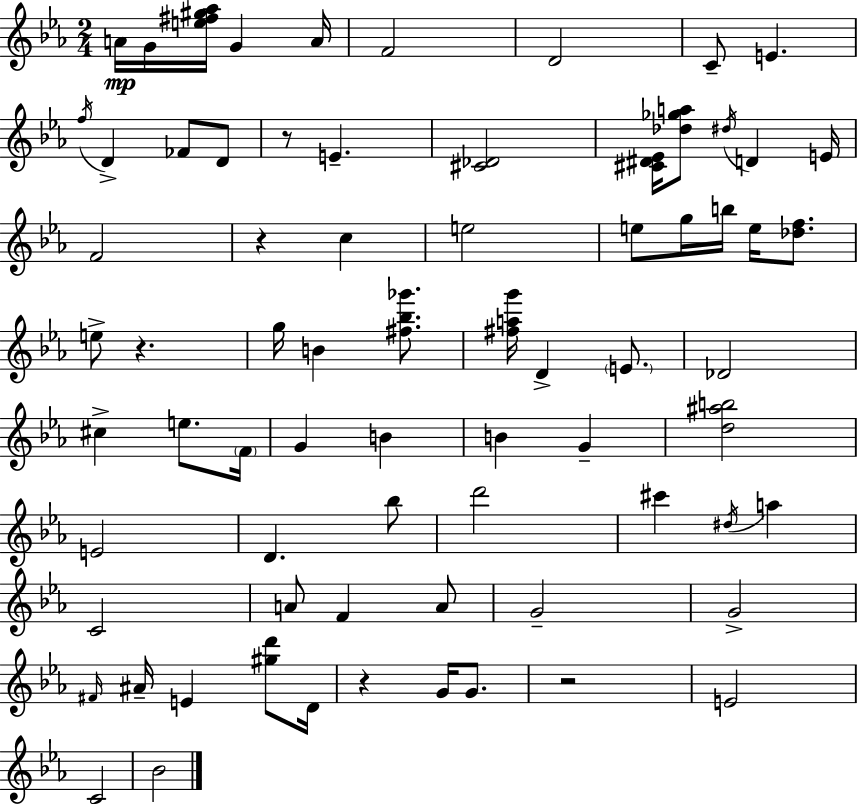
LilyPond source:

{
  \clef treble
  \numericTimeSignature
  \time 2/4
  \key c \minor
  a'16\mp g'16 <e'' fis'' gis'' aes''>16 g'4 a'16 | f'2 | d'2 | c'8-- e'4. | \break \acciaccatura { f''16 } d'4-> fes'8 d'8 | r8 e'4.-- | <cis' des'>2 | <cis' dis' ees'>16 <des'' ges'' a''>8 \acciaccatura { dis''16 } d'4 e'16 | \break f'2 | r4 c''4 | e''2 | e''8 g''16 b''16 e''16 <des'' f''>8. | \break e''8-> r4. | g''16 b'4 <fis'' bes'' ges'''>8. | <fis'' a'' g'''>16 d'4-> \parenthesize e'8. | des'2 | \break cis''4-> e''8. \parenthesize f'16 | g'4 b'4 | b'4 g'4-- | <d'' ais'' b''>2 | \break e'2 | d'4. bes''8 | d'''2 | cis'''4 \acciaccatura { dis''16 } a''4 | \break c'2 | a'8 f'4 a'8 | g'2-- | g'2-> | \break \grace { fis'16 } ais'16-- e'4 <gis'' d'''>8 d'16 | r4 g'16 g'8. | r2 | e'2 | \break c'2 | bes'2 | \bar "|."
}